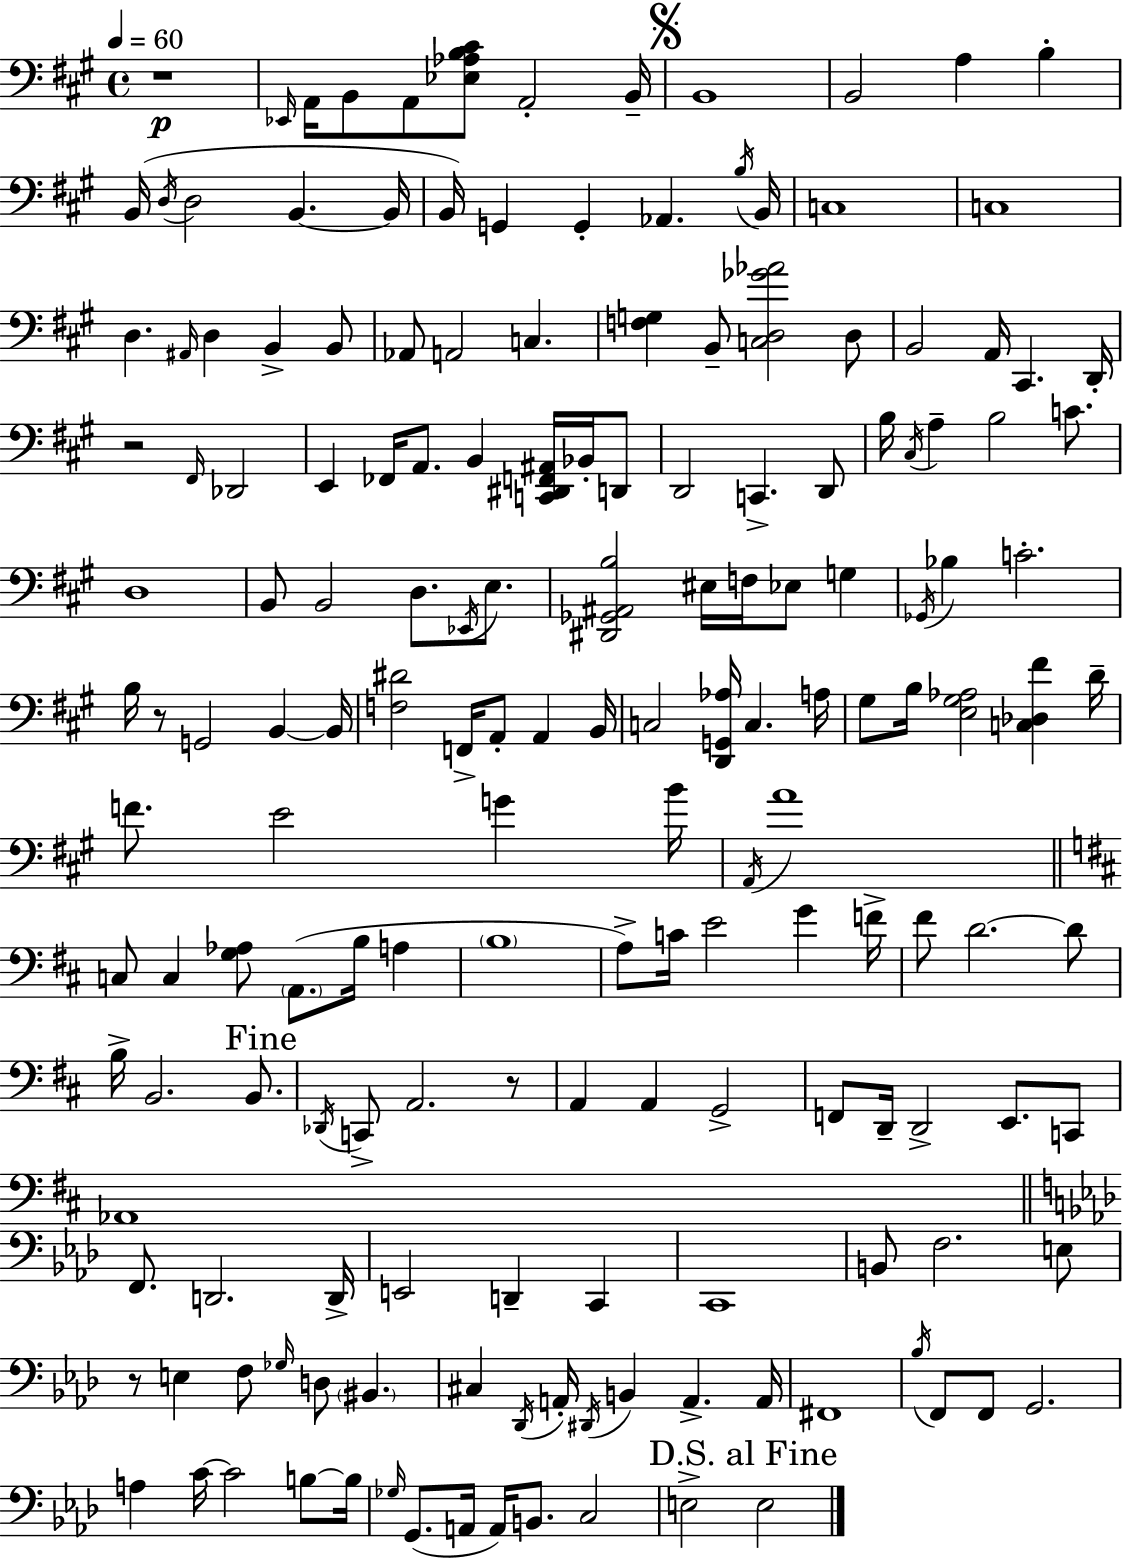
{
  \clef bass
  \time 4/4
  \defaultTimeSignature
  \key a \major
  \tempo 4 = 60
  r1\p | \grace { ees,16 } a,16 b,8 a,8 <ees aes b cis'>8 a,2-. b,16-- | \mark \markup { \musicglyph "scripts.segno" } b,1 | b,2 a4 b4-. | \break b,16( \acciaccatura { d16 } d2 b,4.~ b,16 | b,16) g,4 g,4-. aes,4. \acciaccatura { b16 } b,16 | c1 | c1 | \break d4. \grace { ais,16 } d4 b,4-> b,8 | aes,8 a,2 c4. | <f g>4 b,8-- <c d ges' aes'>2 d8 | b,2 a,16 cis,4. d,16-. | \break r2 \grace { fis,16 } des,2 | e,4 fes,16 a,8. b,4 <c, dis, f, ais,>16 bes,16-. d,8 | d,2 c,4.-> d,8 | b16 \acciaccatura { cis16 } a4-- b2 c'8. | \break d1 | b,8 b,2 d8. \acciaccatura { ees,16 } e8. | <dis, ges, ais, b>2 eis16 f16 ees8 g4 | \acciaccatura { ges,16 } bes4 c'2.-. | \break b16 r8 g,2 b,4~ b,16 | <f dis'>2 f,16-> a,8-. a,4 b,16 | c2 <d, g, aes>16 c4. a16 | gis8 b16 <e gis aes>2 <c des fis'>4 d'16-- | \break f'8. e'2 g'4 b'16 | \acciaccatura { a,16 } a'1 | \bar "||" \break \key d \major c8 c4 <g aes>8 \parenthesize a,8.( b16 a4 | \parenthesize b1 | a8->) c'16 e'2 g'4 f'16-> | fis'8 d'2.~ d'8 | \break b16-> b,2. b,8. | \once \override Score.RehearsalMark.break-visibility = #begin-of-line-invisible \once \override Score.RehearsalMark.self-alignment-X = #RIGHT \mark "Fine" \acciaccatura { des,16 } c,8-> a,2. r8 | a,4 a,4 g,2-> | f,8 d,16-- d,2-> e,8. c,8 | \break aes,1 | \bar "||" \break \key aes \major f,8. d,2. d,16-> | e,2 d,4-- c,4 | c,1 | b,8 f2. e8 | \break r8 e4 f8 \grace { ges16 } d8 \parenthesize bis,4. | cis4 \acciaccatura { des,16 } a,16-. \acciaccatura { dis,16 } b,4 a,4.-> a,16 | fis,1 | \acciaccatura { bes16 } f,8 f,8 g,2. | \break a4 c'16~ c'2 b8~ b16 | \grace { ges16 } g,8.( a,16 a,16) b,8. c2 | e2-> e2 | \once \override Score.RehearsalMark.break-visibility = #begin-of-line-invisible \once \override Score.RehearsalMark.self-alignment-X = #RIGHT \mark "D.S. al Fine" \bar "|."
}